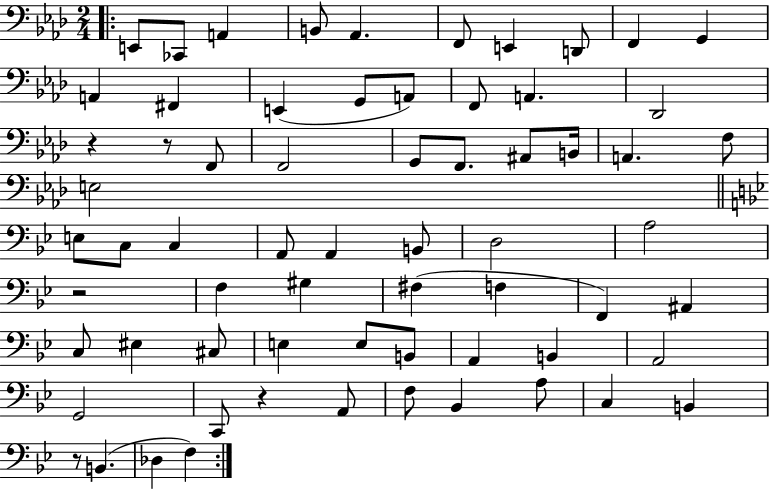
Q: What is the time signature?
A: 2/4